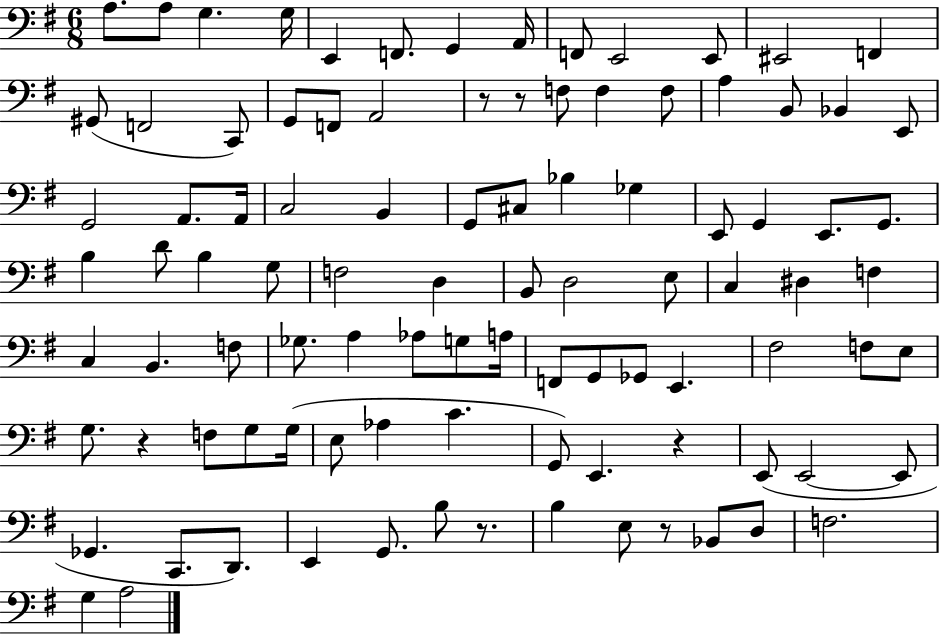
A3/e. A3/e G3/q. G3/s E2/q F2/e. G2/q A2/s F2/e E2/h E2/e E#2/h F2/q G#2/e F2/h C2/e G2/e F2/e A2/h R/e R/e F3/e F3/q F3/e A3/q B2/e Bb2/q E2/e G2/h A2/e. A2/s C3/h B2/q G2/e C#3/e Bb3/q Gb3/q E2/e G2/q E2/e. G2/e. B3/q D4/e B3/q G3/e F3/h D3/q B2/e D3/h E3/e C3/q D#3/q F3/q C3/q B2/q. F3/e Gb3/e. A3/q Ab3/e G3/e A3/s F2/e G2/e Gb2/e E2/q. F#3/h F3/e E3/e G3/e. R/q F3/e G3/e G3/s E3/e Ab3/q C4/q. G2/e E2/q. R/q E2/e E2/h E2/e Gb2/q. C2/e. D2/e. E2/q G2/e. B3/e R/e. B3/q E3/e R/e Bb2/e D3/e F3/h. G3/q A3/h